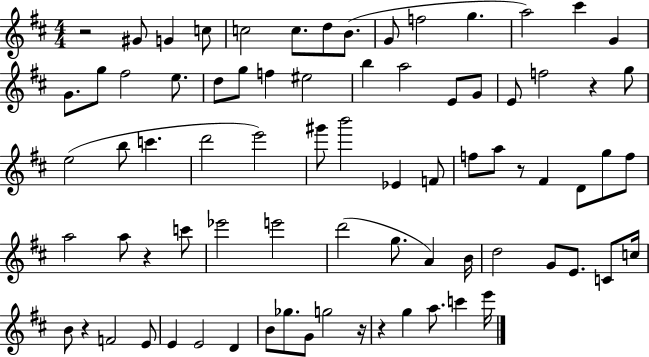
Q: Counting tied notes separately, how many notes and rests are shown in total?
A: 78